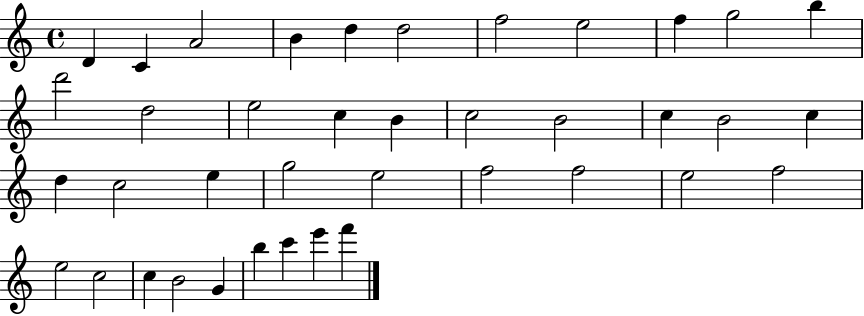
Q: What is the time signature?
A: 4/4